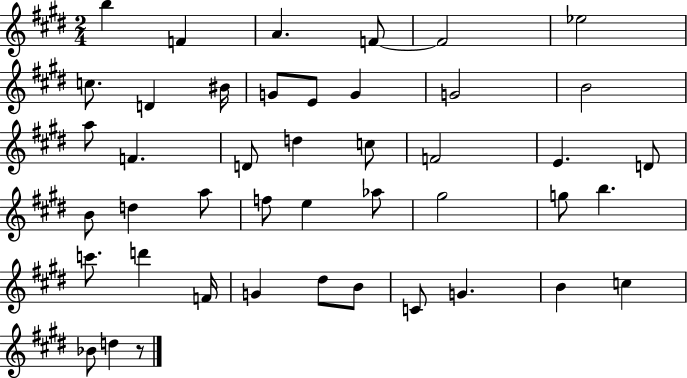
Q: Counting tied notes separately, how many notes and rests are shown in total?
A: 44